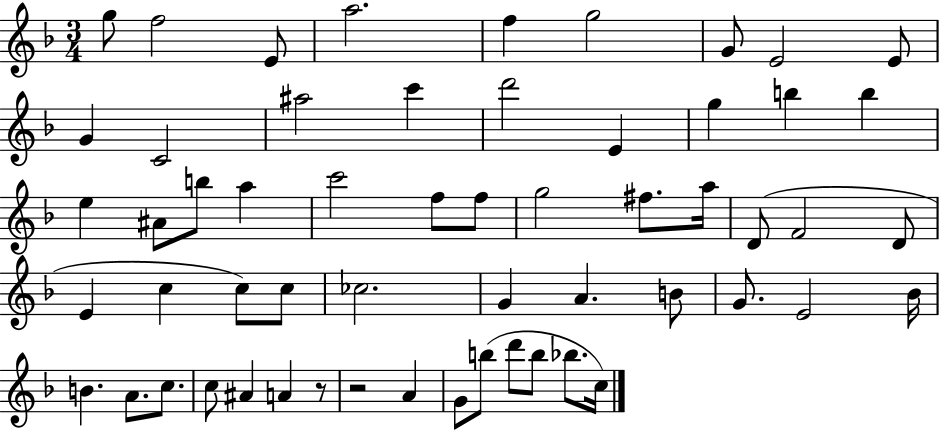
G5/e F5/h E4/e A5/h. F5/q G5/h G4/e E4/h E4/e G4/q C4/h A#5/h C6/q D6/h E4/q G5/q B5/q B5/q E5/q A#4/e B5/e A5/q C6/h F5/e F5/e G5/h F#5/e. A5/s D4/e F4/h D4/e E4/q C5/q C5/e C5/e Cb5/h. G4/q A4/q. B4/e G4/e. E4/h Bb4/s B4/q. A4/e. C5/e. C5/e A#4/q A4/q R/e R/h A4/q G4/e B5/e D6/e B5/e Bb5/e. C5/s